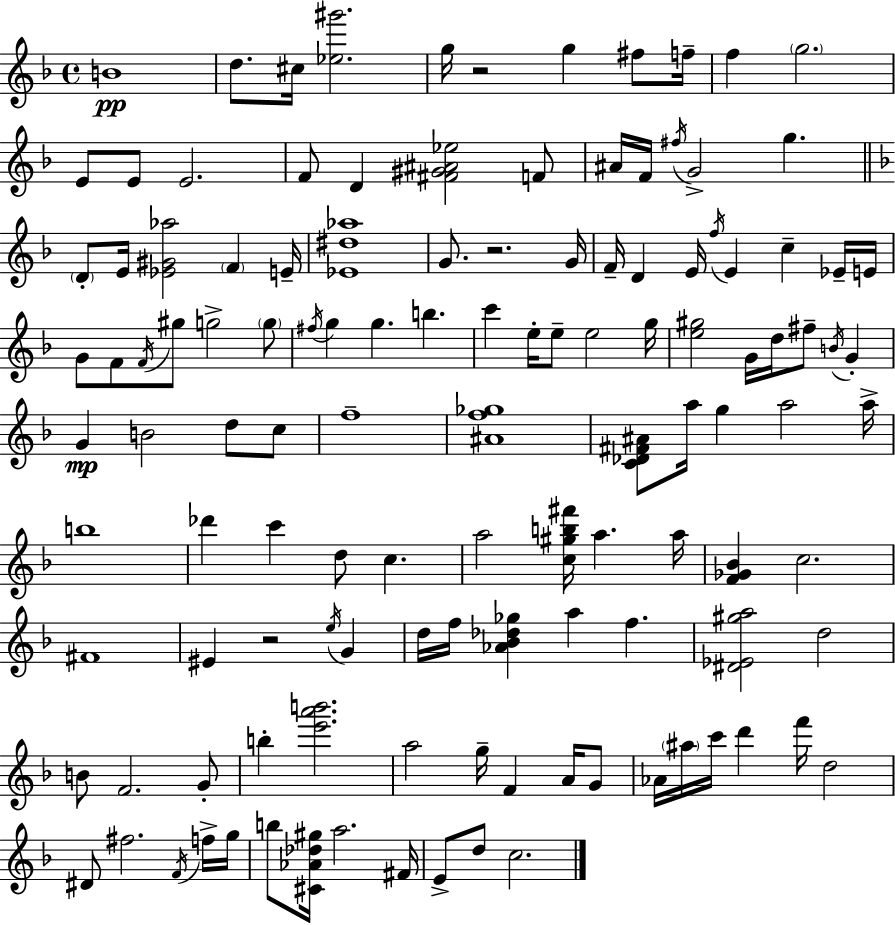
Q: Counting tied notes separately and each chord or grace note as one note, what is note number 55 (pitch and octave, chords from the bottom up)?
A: G4